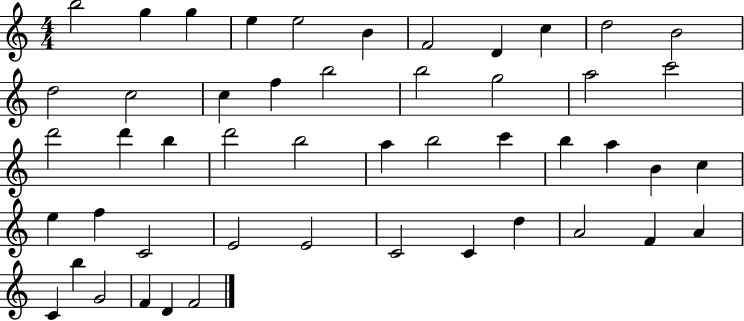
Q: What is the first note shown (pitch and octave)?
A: B5